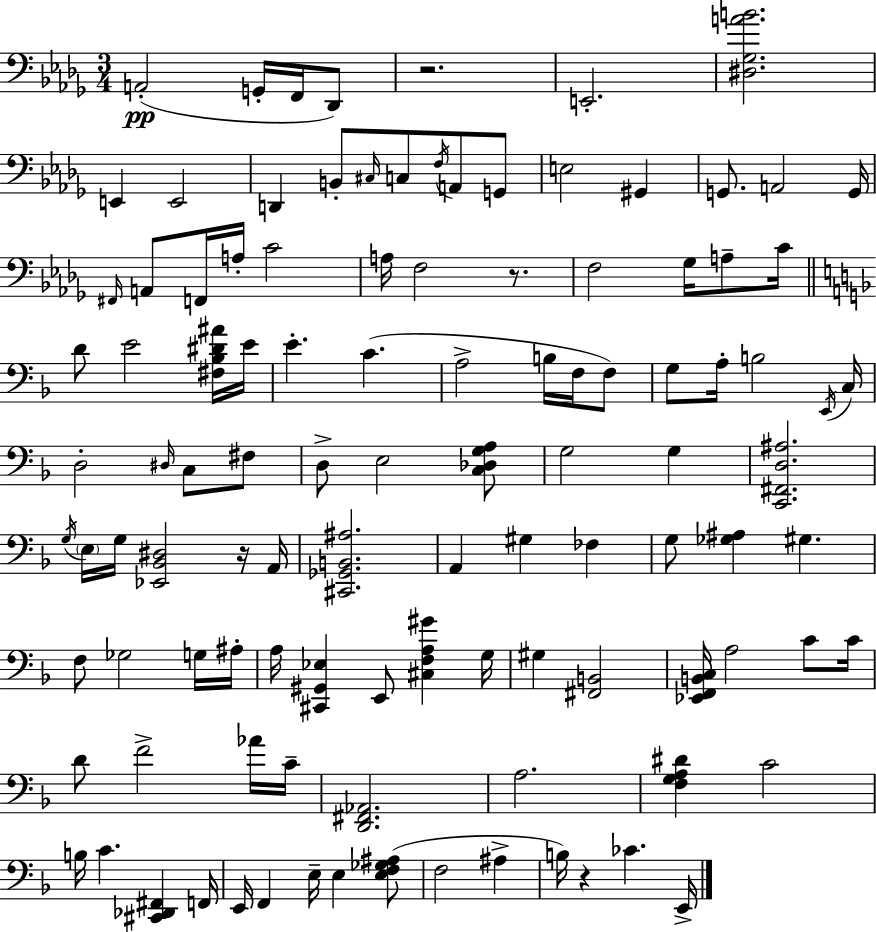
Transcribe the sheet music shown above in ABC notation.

X:1
T:
M:3/4
L:1/8
K:Bbm clef=bass
(!pp!.=A,,4 .=G,,/2 F,,/2 D,,) | z6 | .=E,,6 | [^D,G,=A=B]6 |
=E,,2 =E,,4 | =D,,2 .=B,, {^C,/2} =C, {/F,/2} =A,, =G,, | =E,4 ^G,,2 | =G,,3/2 =A,,4 =G,,/2 |
{^F,,/2} =A,, =F,,/2 .=A,/2 C4 | =A,/2 F,4 z3/2 | F,4 G,/2 !tenuto!=A, C/2 ||
K:F clef=bass
D E4 [^F,B,^D^A]/2 E/2 | .E3 (C3 | !accent!A,4 =B,/2 F,/2 F,) | G, .A,/2 =B,4 {/E,,/2} C,/2 |
.D,4 {^D,/2} C, ^F, | !accent!D, E,4 [C,_D,G,A,] | G,4 G,2 | [C,,^F,,D,^A,]6 |
{/G,/2} E,/2 G,/2 [_E,,B,,^D,]4 z/2 A,,/2 | [^C,,_G,,=B,,^A,]6 | A,,2 ^G,2 _F,2 | G, [_G,^A,]2 ^G,3 |
F, _G,4 =G,/2 .^A,/2 | A,/2 [^C,,^G,,_E,]2 =E,, [^C,F,A,^G]2 =G,/2 | ^G,2 [^F,,=B,,]4 | [_E,,F,,=B,,C,]/2 A,4 C C/2 |
D !accent!F4 _A/2 !tenuto!C/2 | [D,,^F,,_A,,]6 | A,6 | [F,G,A,^D]2 C4 |
=B,/2 C3 [^C,,_D,,^F,,]2 =F,,/2 | E,,/2 F,,2 !tenuto!E,/2 E,2 ([E,F,_G,^A,] | F,4 !accent!^A,2 | =B,/2) z2 _C3 !accent!E,,/2 |]